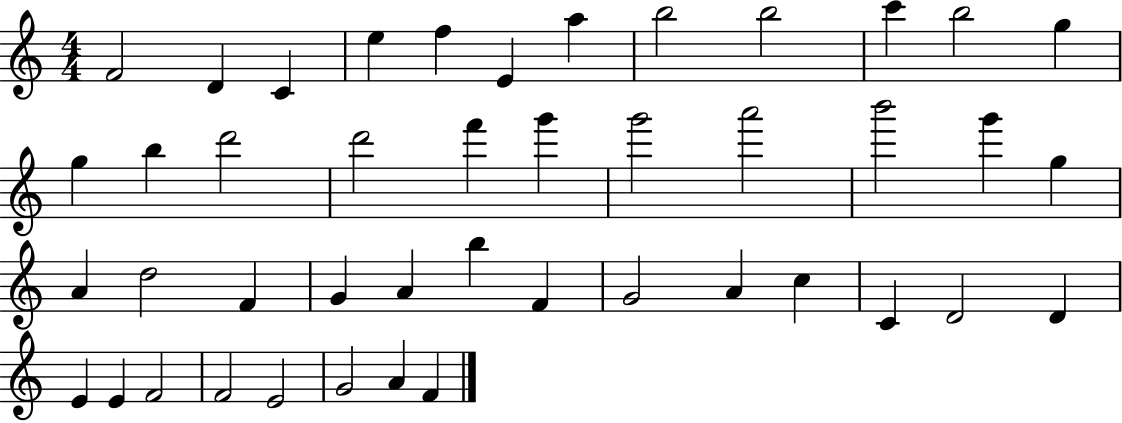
{
  \clef treble
  \numericTimeSignature
  \time 4/4
  \key c \major
  f'2 d'4 c'4 | e''4 f''4 e'4 a''4 | b''2 b''2 | c'''4 b''2 g''4 | \break g''4 b''4 d'''2 | d'''2 f'''4 g'''4 | g'''2 a'''2 | b'''2 g'''4 g''4 | \break a'4 d''2 f'4 | g'4 a'4 b''4 f'4 | g'2 a'4 c''4 | c'4 d'2 d'4 | \break e'4 e'4 f'2 | f'2 e'2 | g'2 a'4 f'4 | \bar "|."
}